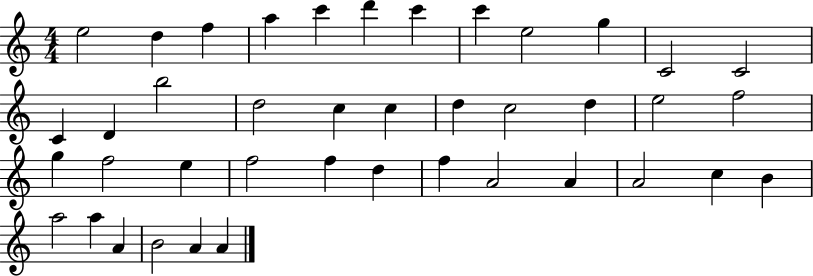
E5/h D5/q F5/q A5/q C6/q D6/q C6/q C6/q E5/h G5/q C4/h C4/h C4/q D4/q B5/h D5/h C5/q C5/q D5/q C5/h D5/q E5/h F5/h G5/q F5/h E5/q F5/h F5/q D5/q F5/q A4/h A4/q A4/h C5/q B4/q A5/h A5/q A4/q B4/h A4/q A4/q